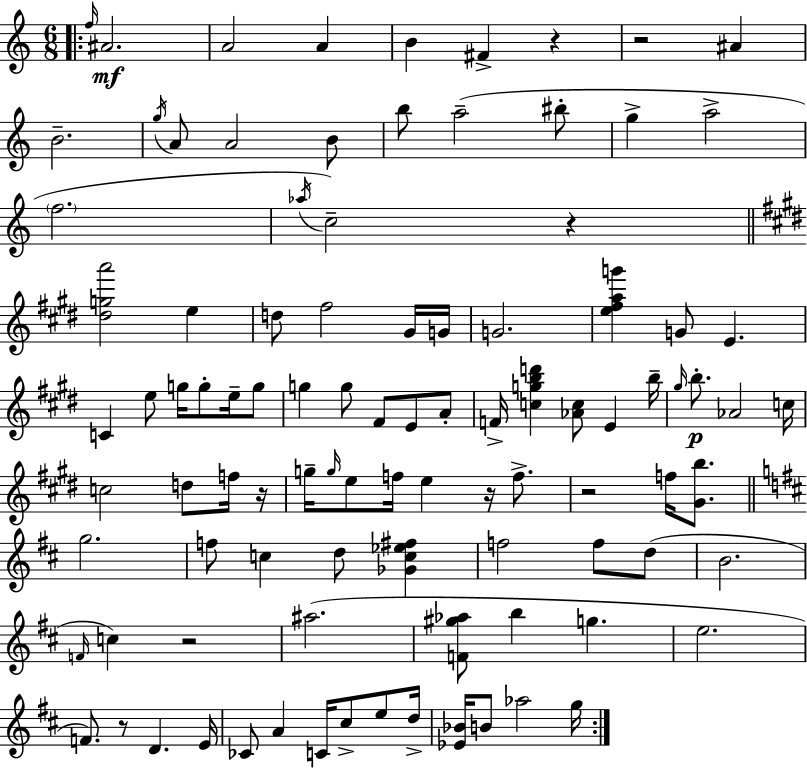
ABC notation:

X:1
T:
M:6/8
L:1/8
K:Am
|: {f/2} !mf!^A6 | A4 A2 | B2 !accent!^F2 z2 | z4 ^A2 |
!tenuto!B6 | {/g/2} A A4 B | b (!tenuto!a4 .^b | !accent!g2 !accent!a4 |
f6 | {/_a/2} !tenuto!c4) z2 ||
K:E
[d=ga']4 e2 | =d f4 G/2 =G/2 | =G6 | [efa=g']2 =G E3 |
=C2 e =g/2 .=g !tenuto!e/2 =g | =g2 =g F E .A | !accent!=F/2 [=c=gb=d']2 [_A=c] E2 !tenuto!b/2 | {g/2} !p!.b3/2 _A4 =c/2 |
=c4 =d =f/2 z/2 | !tenuto!=g/2 {=g/2} e =f/2 e2 z/2 !accent!=f3/2 | z4 =f/2 [Gb]3/2 ||
K:D
g6 | =f =c2 d [_G=c_e^f]2 | =f4 =f (d | B6 |
{=F/2} =c2) z4 | (^a6 | [=F^g_a] b2 =g3 | e6 |
=F3/2) z D3 E/2 | _C A2 =C/2 !accent!^c e !accent!d/2 | [_E_B]/2 =B _a4 g/2 :|